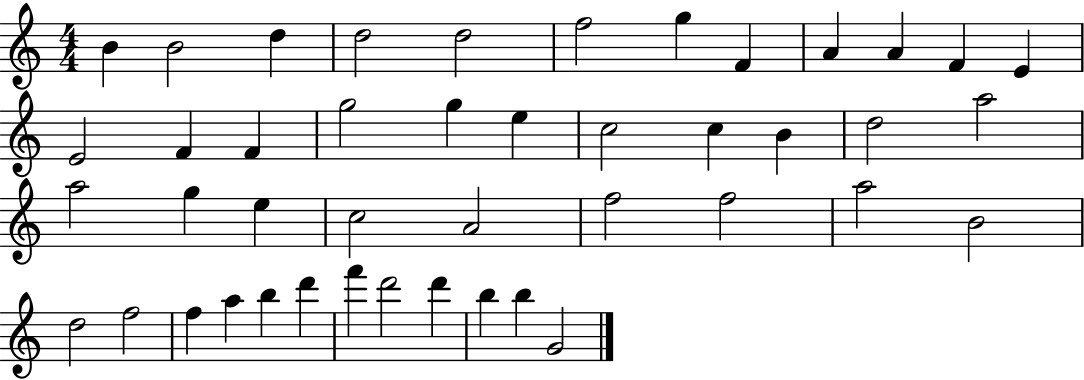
X:1
T:
M:4/4
L:1/8
K:C
B2 B4 d2 | d4 d4 | f4 g2 F2 | A2 A2 F2 E2 |
E4 F2 F2 | g4 g2 e2 | c4 c2 B2 | d4 a4 |
a4 g2 e2 | c4 A4 | f4 f4 | a4 B4 |
d4 f4 | f2 a2 b2 d'2 | f'2 d'4 d'2 | b2 b2 G4 |]